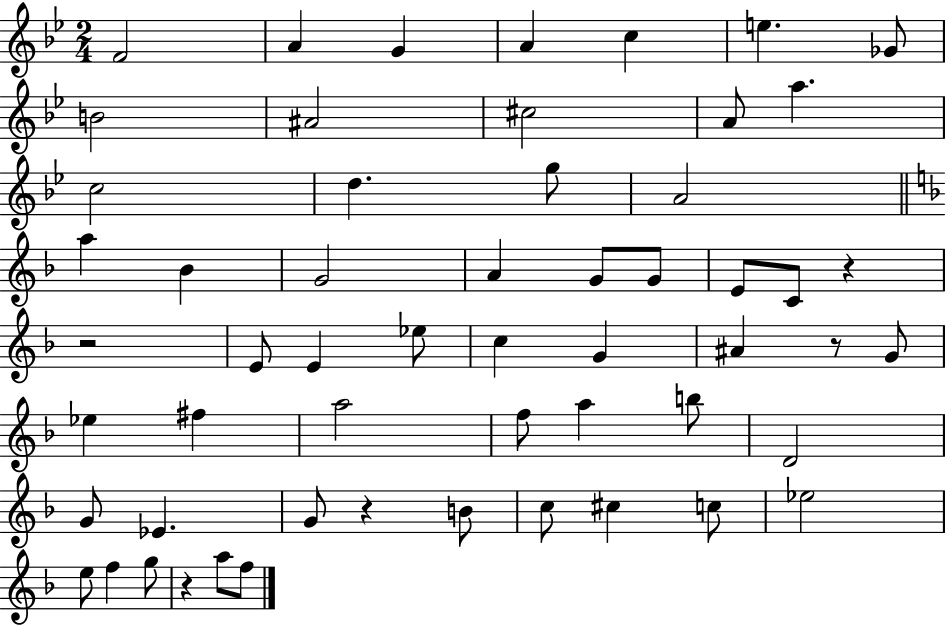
F4/h A4/q G4/q A4/q C5/q E5/q. Gb4/e B4/h A#4/h C#5/h A4/e A5/q. C5/h D5/q. G5/e A4/h A5/q Bb4/q G4/h A4/q G4/e G4/e E4/e C4/e R/q R/h E4/e E4/q Eb5/e C5/q G4/q A#4/q R/e G4/e Eb5/q F#5/q A5/h F5/e A5/q B5/e D4/h G4/e Eb4/q. G4/e R/q B4/e C5/e C#5/q C5/e Eb5/h E5/e F5/q G5/e R/q A5/e F5/e